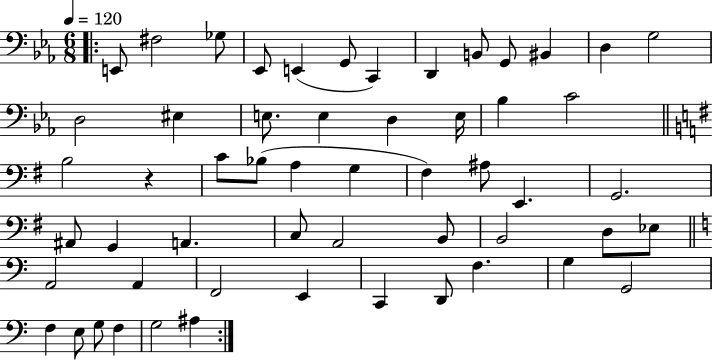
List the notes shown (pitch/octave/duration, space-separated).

E2/e F#3/h Gb3/e Eb2/e E2/q G2/e C2/q D2/q B2/e G2/e B#2/q D3/q G3/h D3/h E#3/q E3/e. E3/q D3/q E3/s Bb3/q C4/h B3/h R/q C4/e Bb3/e A3/q G3/q F#3/q A#3/e E2/q. G2/h. A#2/e G2/q A2/q. C3/e A2/h B2/e B2/h D3/e Eb3/e A2/h A2/q F2/h E2/q C2/q D2/e F3/q. G3/q G2/h F3/q E3/e G3/e F3/q G3/h A#3/q